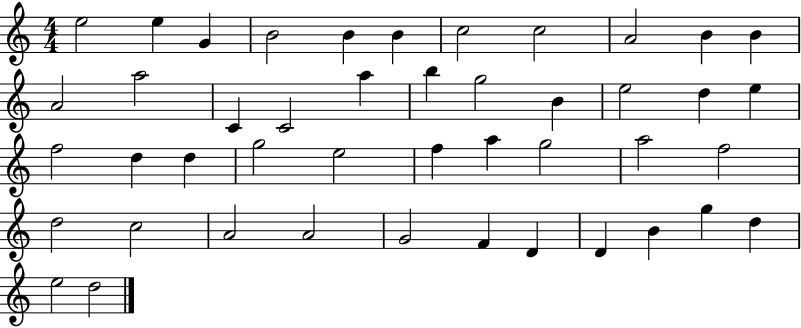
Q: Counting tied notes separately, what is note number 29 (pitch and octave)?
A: A5